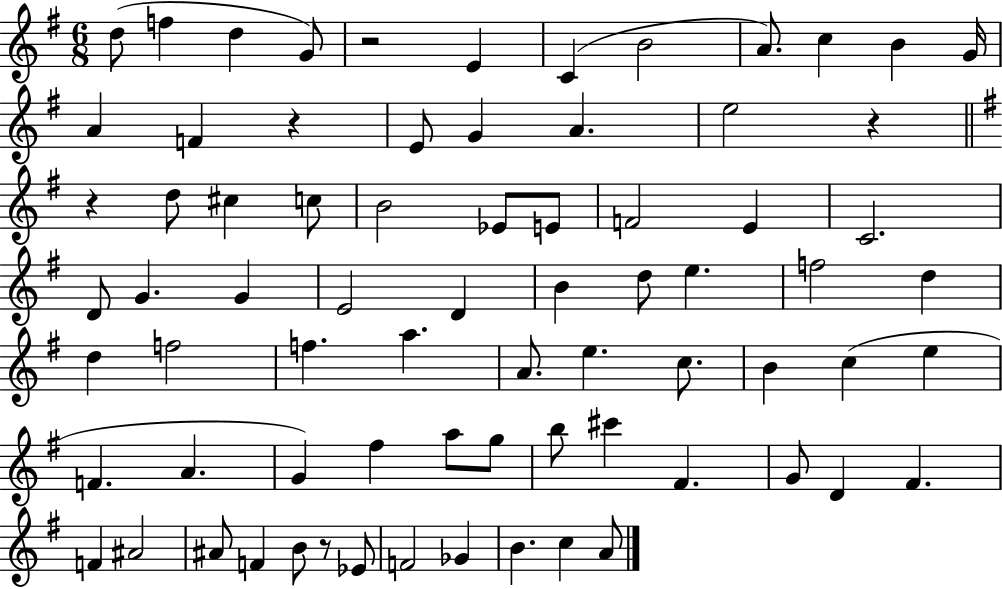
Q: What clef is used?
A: treble